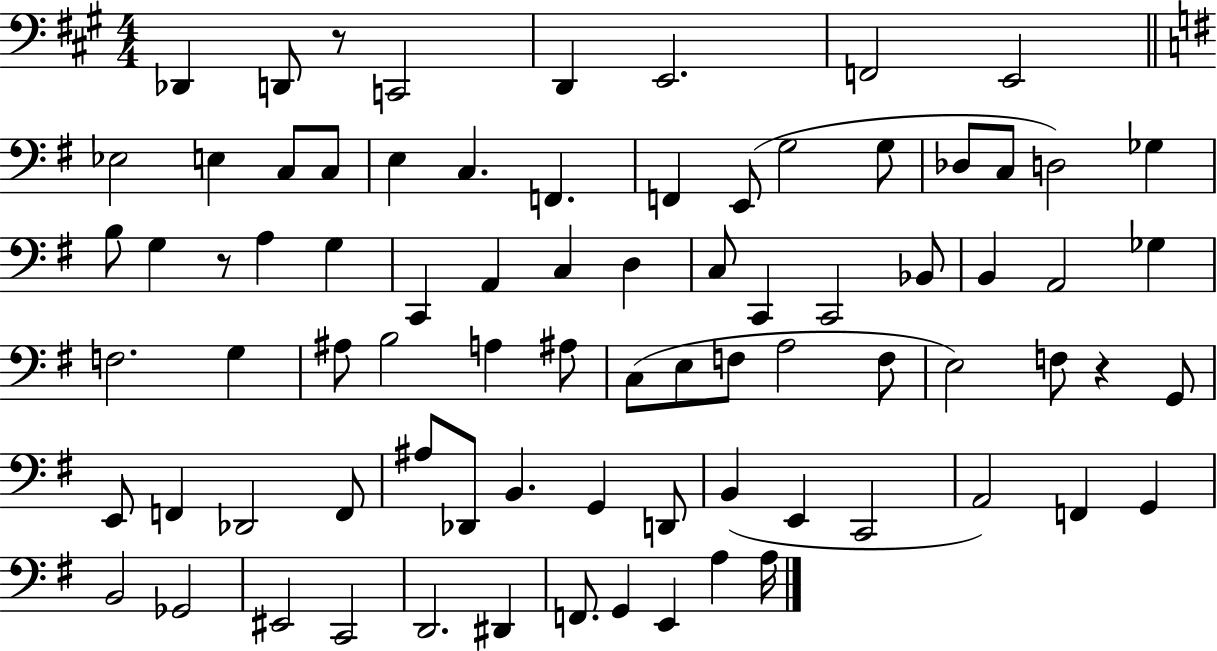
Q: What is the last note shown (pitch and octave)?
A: A3